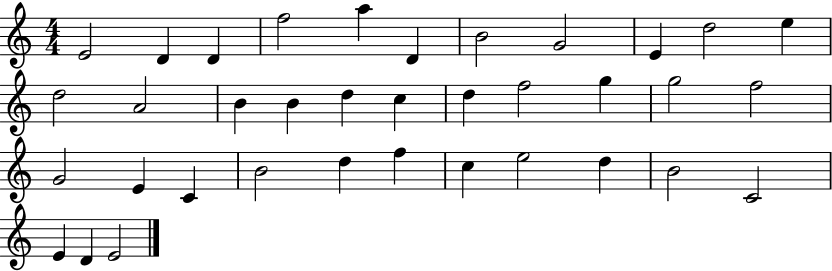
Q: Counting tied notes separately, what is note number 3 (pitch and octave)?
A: D4